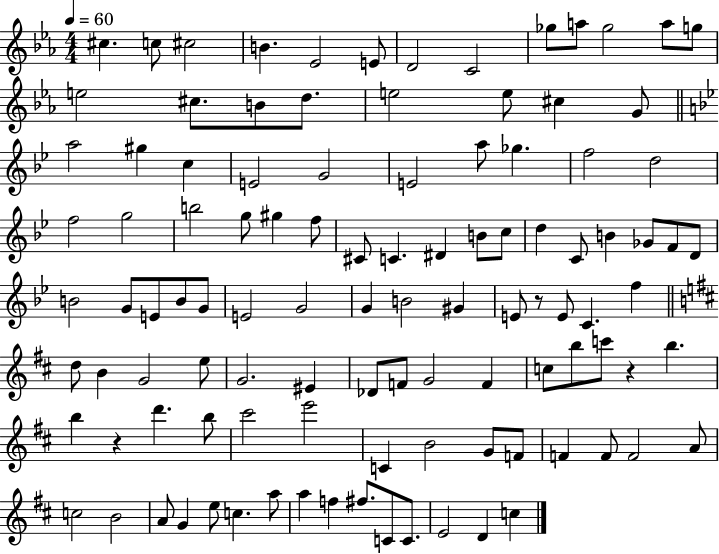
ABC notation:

X:1
T:
M:4/4
L:1/8
Q:1/4=60
K:Eb
^c3 =c ^c4 | =B3 E4 =E | D4 C4 | _g =a _g4 =a =g |
=e4 ^c3/2 =B d3/2 | =e4 =e ^c2 G ||
K:Gm
a4 ^g2 c2 | =E4 G4 | =E4 a _g3 | f4 d4 |
f4 g4 | =b4 g ^g2 f | ^C =C3 ^D2 =B =c | d2 C =B2 _G F D |
=B4 G =E =B G | =E4 G4 | G2 =B4 ^G2 | =E z =E C3 f2 ||
K:D
d B2 G4 e | G6 ^E2 | _D =F G4 =F2 | =c b =c' z2 b3 |
b2 z2 d'3 b | c'4 e'4 | =C2 B4 G =F | =F2 =F =F4 A |
=c4 B4 | A G2 e =c3 a | a2 =f2 ^f3/2 =C =C3/2 | E4 D2 =c2 |]